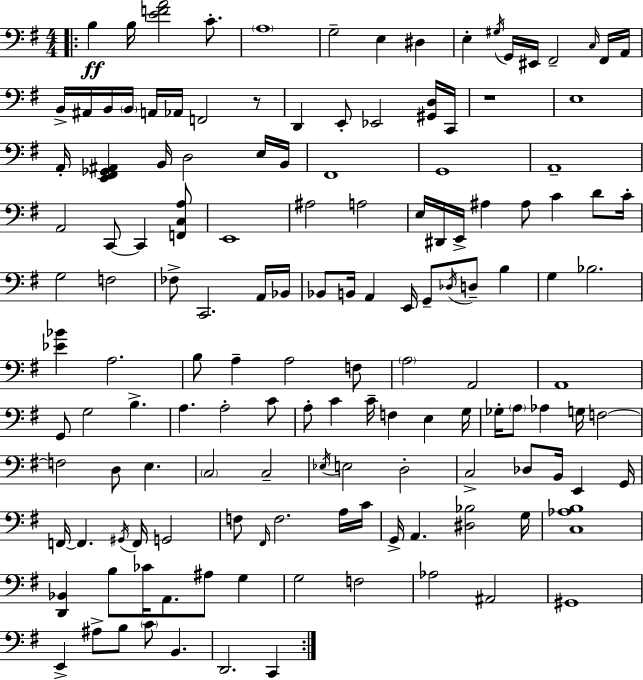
B3/q B3/s [E4,F4,A4]/h C4/e. A3/w G3/h E3/q D#3/q E3/q {G#3/s} G2/s E#2/s F#2/h {C3/s} F#2/s A2/s B2/s A#2/s B2/s B2/s A2/s Ab2/s F2/h R/e D2/q E2/e Eb2/h [G#2,D3]/s C2/s R/w E3/w A2/s [E2,F#2,Gb2,A#2]/q B2/s D3/h E3/s B2/s F#2/w G2/w A2/w A2/h C2/e C2/q [F2,C3,A3]/e E2/w A#3/h A3/h E3/s D#2/s E2/s A#3/q A#3/e C4/q D4/e C4/s G3/h F3/h Fb3/e C2/h. A2/s Bb2/s Bb2/e B2/s A2/q E2/s G2/e {Db3/s} D3/e B3/q G3/q Bb3/h. [Eb4,Bb4]/q A3/h. B3/e A3/q A3/h F3/e A3/h A2/h A2/w G2/e G3/h B3/q. A3/q. A3/h C4/e A3/e C4/q C4/s F3/q E3/q G3/s Gb3/s A3/e Ab3/q G3/s F3/h F3/h D3/e E3/q. C3/h C3/h {Eb3/s} E3/h D3/h C3/h Db3/e B2/s E2/q G2/s F2/s F2/q. {G#2/s} F2/s G2/h F3/e {F#2/s} F3/h. A3/s C4/s G2/s A2/q. [D#3,Bb3]/h G3/s [C3,Ab3,B3]/w [D2,Bb2]/q B3/e Cb4/s A2/e. A#3/e G3/q G3/h F3/h Ab3/h A#2/h G#2/w E2/q A#3/e B3/e C4/e B2/q. D2/h. C2/q